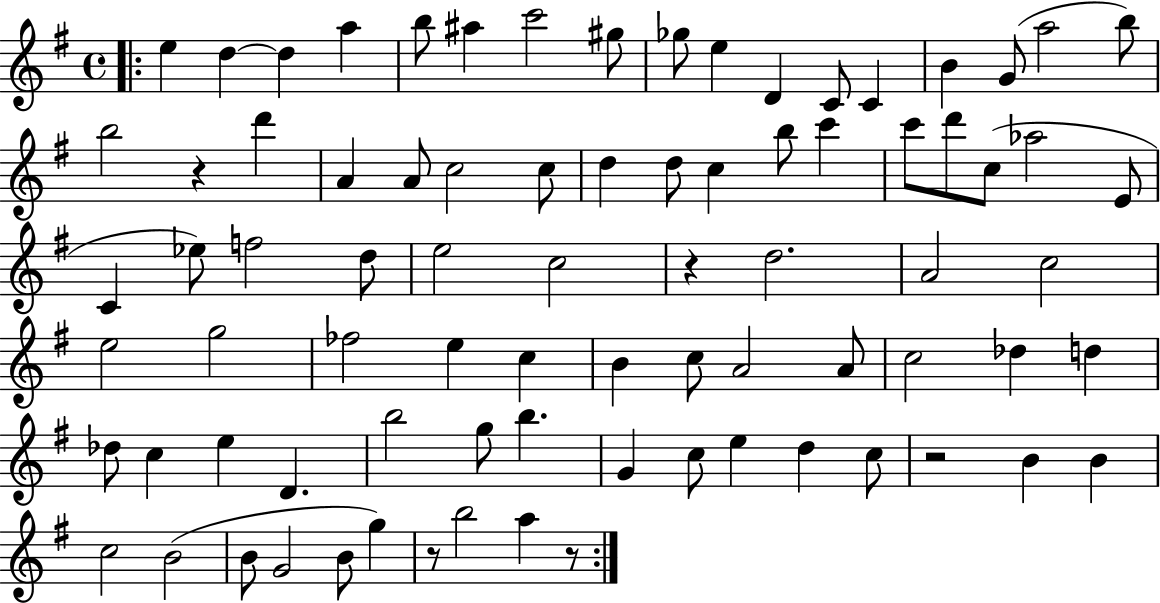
E5/q D5/q D5/q A5/q B5/e A#5/q C6/h G#5/e Gb5/e E5/q D4/q C4/e C4/q B4/q G4/e A5/h B5/e B5/h R/q D6/q A4/q A4/e C5/h C5/e D5/q D5/e C5/q B5/e C6/q C6/e D6/e C5/e Ab5/h E4/e C4/q Eb5/e F5/h D5/e E5/h C5/h R/q D5/h. A4/h C5/h E5/h G5/h Fb5/h E5/q C5/q B4/q C5/e A4/h A4/e C5/h Db5/q D5/q Db5/e C5/q E5/q D4/q. B5/h G5/e B5/q. G4/q C5/e E5/q D5/q C5/e R/h B4/q B4/q C5/h B4/h B4/e G4/h B4/e G5/q R/e B5/h A5/q R/e